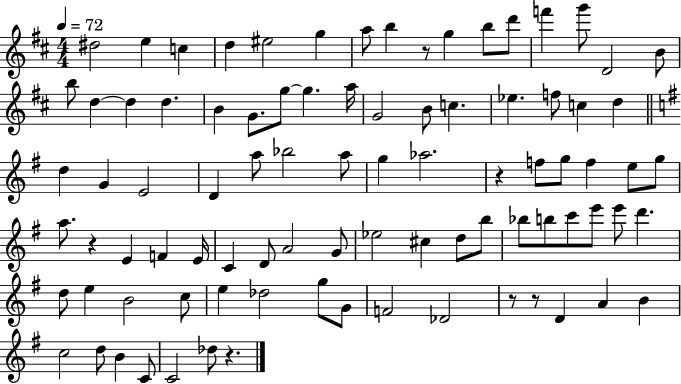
D#5/h E5/q C5/q D5/q E#5/h G5/q A5/e B5/q R/e G5/q B5/e D6/e F6/q G6/e D4/h B4/e B5/e D5/q D5/q D5/q. B4/q G4/e. G5/e G5/q. A5/s G4/h B4/e C5/q. Eb5/q. F5/e C5/q D5/q D5/q G4/q E4/h D4/q A5/e Bb5/h A5/e G5/q Ab5/h. R/q F5/e G5/e F5/q E5/e G5/e A5/e. R/q E4/q F4/q E4/s C4/q D4/e A4/h G4/e Eb5/h C#5/q D5/e B5/e Bb5/e B5/e C6/e E6/e E6/e D6/q. D5/e E5/q B4/h C5/e E5/q Db5/h G5/e G4/e F4/h Db4/h R/e R/e D4/q A4/q B4/q C5/h D5/e B4/q C4/e C4/h Db5/e R/q.